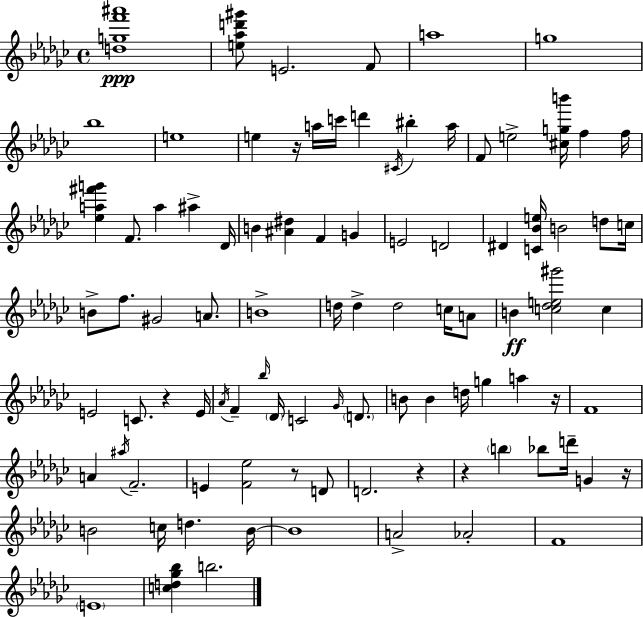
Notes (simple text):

[D5,G5,F6,A#6]/w [E5,Ab5,D6,G#6]/e E4/h. F4/e A5/w G5/w Bb5/w E5/w E5/q R/s A5/s C6/s D6/q {C#4/s} B#5/q A5/s F4/e E5/h [C#5,G5,B6]/s F5/q F5/s [Eb5,A5,F#6,G6]/q F4/e. A5/q A#5/q Db4/s B4/q [A#4,D#5]/q F4/q G4/q E4/h D4/h D#4/q [C4,Bb4,E5]/s B4/h D5/e C5/s B4/e F5/e. G#4/h A4/e. B4/w D5/s D5/q D5/h C5/s A4/e B4/q [C5,Db5,E5,G#6]/h C5/q E4/h C4/e. R/q E4/s {Ab4/s} F4/q {Bb5/s} Db4/s C4/h {Gb4/s} D4/e. B4/e B4/q D5/s G5/q A5/q R/s F4/w A4/q {A#5/s} F4/h. E4/q [F4,Eb5]/h R/e D4/e D4/h. R/q R/q B5/q Bb5/e D6/s G4/q R/s B4/h C5/s D5/q. B4/s B4/w A4/h Ab4/h F4/w E4/w [C5,D5,Gb5,Bb5]/q B5/h.